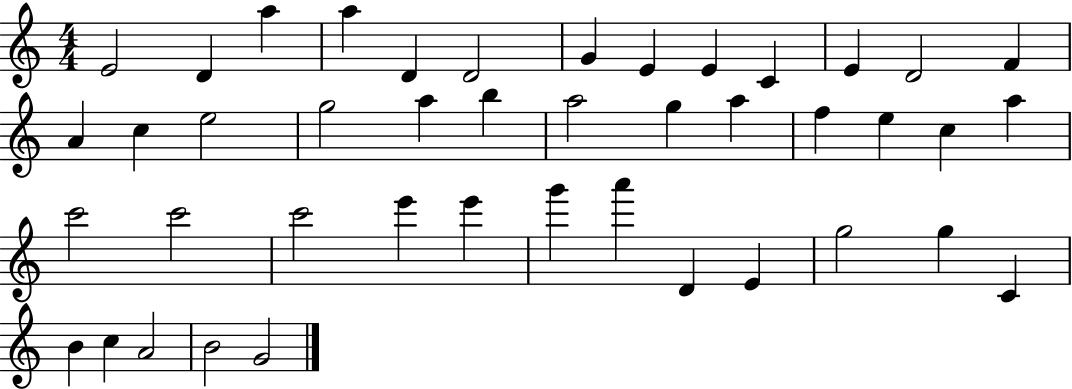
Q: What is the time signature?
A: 4/4